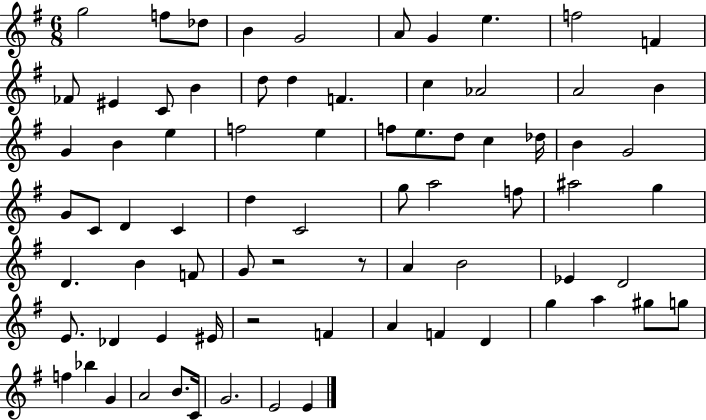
X:1
T:
M:6/8
L:1/8
K:G
g4 =f _d | B2 G4 | A G2 e3 | =f4 =F2 |
_F ^E2 C B2 | d d2 =F3 | c2 _A4 | A4 B2 |
G2 B2 e2 | =f4 e2 | =f e3/2 d c2 _d/2 | B2 G4 |
G C D2 C2 | d2 C4 | g a4 =f | ^a4 g2 |
D3 B2 =F | G z4 z | A2 B4 | _E2 D4 |
E3/2 _D2 E2 ^E/2 | z4 =F2 | A2 =F2 D2 | g2 a2 ^g =g |
=f2 _b2 G2 | A4 B3/2 C/2 | G6 | E4 E2 |]